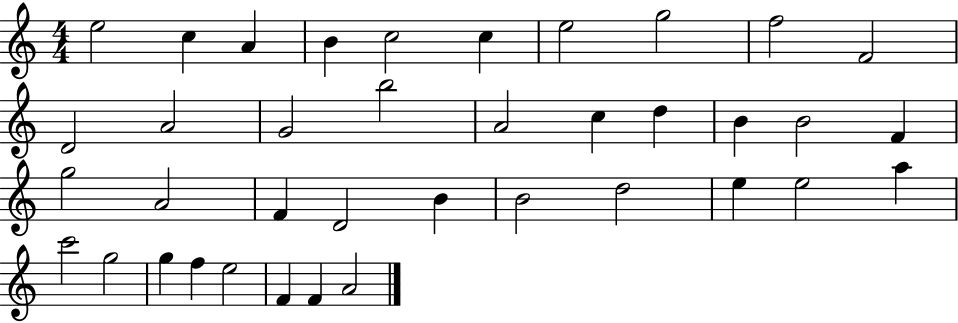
E5/h C5/q A4/q B4/q C5/h C5/q E5/h G5/h F5/h F4/h D4/h A4/h G4/h B5/h A4/h C5/q D5/q B4/q B4/h F4/q G5/h A4/h F4/q D4/h B4/q B4/h D5/h E5/q E5/h A5/q C6/h G5/h G5/q F5/q E5/h F4/q F4/q A4/h